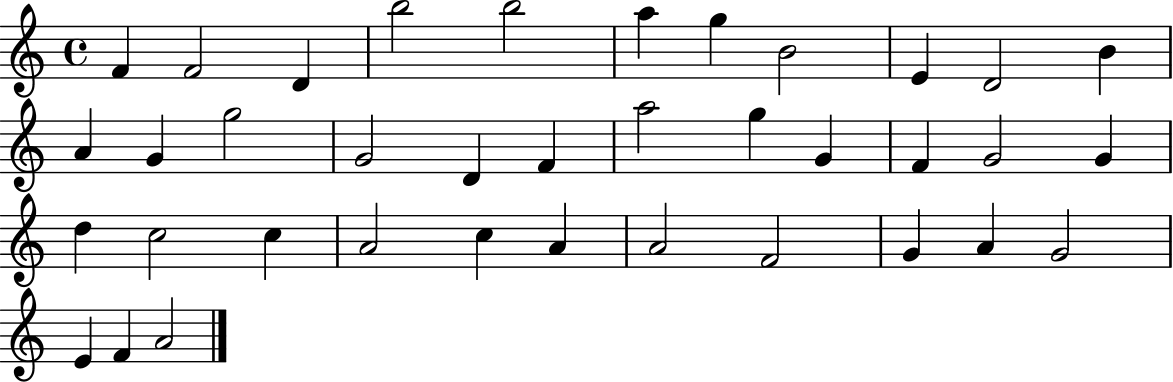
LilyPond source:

{
  \clef treble
  \time 4/4
  \defaultTimeSignature
  \key c \major
  f'4 f'2 d'4 | b''2 b''2 | a''4 g''4 b'2 | e'4 d'2 b'4 | \break a'4 g'4 g''2 | g'2 d'4 f'4 | a''2 g''4 g'4 | f'4 g'2 g'4 | \break d''4 c''2 c''4 | a'2 c''4 a'4 | a'2 f'2 | g'4 a'4 g'2 | \break e'4 f'4 a'2 | \bar "|."
}